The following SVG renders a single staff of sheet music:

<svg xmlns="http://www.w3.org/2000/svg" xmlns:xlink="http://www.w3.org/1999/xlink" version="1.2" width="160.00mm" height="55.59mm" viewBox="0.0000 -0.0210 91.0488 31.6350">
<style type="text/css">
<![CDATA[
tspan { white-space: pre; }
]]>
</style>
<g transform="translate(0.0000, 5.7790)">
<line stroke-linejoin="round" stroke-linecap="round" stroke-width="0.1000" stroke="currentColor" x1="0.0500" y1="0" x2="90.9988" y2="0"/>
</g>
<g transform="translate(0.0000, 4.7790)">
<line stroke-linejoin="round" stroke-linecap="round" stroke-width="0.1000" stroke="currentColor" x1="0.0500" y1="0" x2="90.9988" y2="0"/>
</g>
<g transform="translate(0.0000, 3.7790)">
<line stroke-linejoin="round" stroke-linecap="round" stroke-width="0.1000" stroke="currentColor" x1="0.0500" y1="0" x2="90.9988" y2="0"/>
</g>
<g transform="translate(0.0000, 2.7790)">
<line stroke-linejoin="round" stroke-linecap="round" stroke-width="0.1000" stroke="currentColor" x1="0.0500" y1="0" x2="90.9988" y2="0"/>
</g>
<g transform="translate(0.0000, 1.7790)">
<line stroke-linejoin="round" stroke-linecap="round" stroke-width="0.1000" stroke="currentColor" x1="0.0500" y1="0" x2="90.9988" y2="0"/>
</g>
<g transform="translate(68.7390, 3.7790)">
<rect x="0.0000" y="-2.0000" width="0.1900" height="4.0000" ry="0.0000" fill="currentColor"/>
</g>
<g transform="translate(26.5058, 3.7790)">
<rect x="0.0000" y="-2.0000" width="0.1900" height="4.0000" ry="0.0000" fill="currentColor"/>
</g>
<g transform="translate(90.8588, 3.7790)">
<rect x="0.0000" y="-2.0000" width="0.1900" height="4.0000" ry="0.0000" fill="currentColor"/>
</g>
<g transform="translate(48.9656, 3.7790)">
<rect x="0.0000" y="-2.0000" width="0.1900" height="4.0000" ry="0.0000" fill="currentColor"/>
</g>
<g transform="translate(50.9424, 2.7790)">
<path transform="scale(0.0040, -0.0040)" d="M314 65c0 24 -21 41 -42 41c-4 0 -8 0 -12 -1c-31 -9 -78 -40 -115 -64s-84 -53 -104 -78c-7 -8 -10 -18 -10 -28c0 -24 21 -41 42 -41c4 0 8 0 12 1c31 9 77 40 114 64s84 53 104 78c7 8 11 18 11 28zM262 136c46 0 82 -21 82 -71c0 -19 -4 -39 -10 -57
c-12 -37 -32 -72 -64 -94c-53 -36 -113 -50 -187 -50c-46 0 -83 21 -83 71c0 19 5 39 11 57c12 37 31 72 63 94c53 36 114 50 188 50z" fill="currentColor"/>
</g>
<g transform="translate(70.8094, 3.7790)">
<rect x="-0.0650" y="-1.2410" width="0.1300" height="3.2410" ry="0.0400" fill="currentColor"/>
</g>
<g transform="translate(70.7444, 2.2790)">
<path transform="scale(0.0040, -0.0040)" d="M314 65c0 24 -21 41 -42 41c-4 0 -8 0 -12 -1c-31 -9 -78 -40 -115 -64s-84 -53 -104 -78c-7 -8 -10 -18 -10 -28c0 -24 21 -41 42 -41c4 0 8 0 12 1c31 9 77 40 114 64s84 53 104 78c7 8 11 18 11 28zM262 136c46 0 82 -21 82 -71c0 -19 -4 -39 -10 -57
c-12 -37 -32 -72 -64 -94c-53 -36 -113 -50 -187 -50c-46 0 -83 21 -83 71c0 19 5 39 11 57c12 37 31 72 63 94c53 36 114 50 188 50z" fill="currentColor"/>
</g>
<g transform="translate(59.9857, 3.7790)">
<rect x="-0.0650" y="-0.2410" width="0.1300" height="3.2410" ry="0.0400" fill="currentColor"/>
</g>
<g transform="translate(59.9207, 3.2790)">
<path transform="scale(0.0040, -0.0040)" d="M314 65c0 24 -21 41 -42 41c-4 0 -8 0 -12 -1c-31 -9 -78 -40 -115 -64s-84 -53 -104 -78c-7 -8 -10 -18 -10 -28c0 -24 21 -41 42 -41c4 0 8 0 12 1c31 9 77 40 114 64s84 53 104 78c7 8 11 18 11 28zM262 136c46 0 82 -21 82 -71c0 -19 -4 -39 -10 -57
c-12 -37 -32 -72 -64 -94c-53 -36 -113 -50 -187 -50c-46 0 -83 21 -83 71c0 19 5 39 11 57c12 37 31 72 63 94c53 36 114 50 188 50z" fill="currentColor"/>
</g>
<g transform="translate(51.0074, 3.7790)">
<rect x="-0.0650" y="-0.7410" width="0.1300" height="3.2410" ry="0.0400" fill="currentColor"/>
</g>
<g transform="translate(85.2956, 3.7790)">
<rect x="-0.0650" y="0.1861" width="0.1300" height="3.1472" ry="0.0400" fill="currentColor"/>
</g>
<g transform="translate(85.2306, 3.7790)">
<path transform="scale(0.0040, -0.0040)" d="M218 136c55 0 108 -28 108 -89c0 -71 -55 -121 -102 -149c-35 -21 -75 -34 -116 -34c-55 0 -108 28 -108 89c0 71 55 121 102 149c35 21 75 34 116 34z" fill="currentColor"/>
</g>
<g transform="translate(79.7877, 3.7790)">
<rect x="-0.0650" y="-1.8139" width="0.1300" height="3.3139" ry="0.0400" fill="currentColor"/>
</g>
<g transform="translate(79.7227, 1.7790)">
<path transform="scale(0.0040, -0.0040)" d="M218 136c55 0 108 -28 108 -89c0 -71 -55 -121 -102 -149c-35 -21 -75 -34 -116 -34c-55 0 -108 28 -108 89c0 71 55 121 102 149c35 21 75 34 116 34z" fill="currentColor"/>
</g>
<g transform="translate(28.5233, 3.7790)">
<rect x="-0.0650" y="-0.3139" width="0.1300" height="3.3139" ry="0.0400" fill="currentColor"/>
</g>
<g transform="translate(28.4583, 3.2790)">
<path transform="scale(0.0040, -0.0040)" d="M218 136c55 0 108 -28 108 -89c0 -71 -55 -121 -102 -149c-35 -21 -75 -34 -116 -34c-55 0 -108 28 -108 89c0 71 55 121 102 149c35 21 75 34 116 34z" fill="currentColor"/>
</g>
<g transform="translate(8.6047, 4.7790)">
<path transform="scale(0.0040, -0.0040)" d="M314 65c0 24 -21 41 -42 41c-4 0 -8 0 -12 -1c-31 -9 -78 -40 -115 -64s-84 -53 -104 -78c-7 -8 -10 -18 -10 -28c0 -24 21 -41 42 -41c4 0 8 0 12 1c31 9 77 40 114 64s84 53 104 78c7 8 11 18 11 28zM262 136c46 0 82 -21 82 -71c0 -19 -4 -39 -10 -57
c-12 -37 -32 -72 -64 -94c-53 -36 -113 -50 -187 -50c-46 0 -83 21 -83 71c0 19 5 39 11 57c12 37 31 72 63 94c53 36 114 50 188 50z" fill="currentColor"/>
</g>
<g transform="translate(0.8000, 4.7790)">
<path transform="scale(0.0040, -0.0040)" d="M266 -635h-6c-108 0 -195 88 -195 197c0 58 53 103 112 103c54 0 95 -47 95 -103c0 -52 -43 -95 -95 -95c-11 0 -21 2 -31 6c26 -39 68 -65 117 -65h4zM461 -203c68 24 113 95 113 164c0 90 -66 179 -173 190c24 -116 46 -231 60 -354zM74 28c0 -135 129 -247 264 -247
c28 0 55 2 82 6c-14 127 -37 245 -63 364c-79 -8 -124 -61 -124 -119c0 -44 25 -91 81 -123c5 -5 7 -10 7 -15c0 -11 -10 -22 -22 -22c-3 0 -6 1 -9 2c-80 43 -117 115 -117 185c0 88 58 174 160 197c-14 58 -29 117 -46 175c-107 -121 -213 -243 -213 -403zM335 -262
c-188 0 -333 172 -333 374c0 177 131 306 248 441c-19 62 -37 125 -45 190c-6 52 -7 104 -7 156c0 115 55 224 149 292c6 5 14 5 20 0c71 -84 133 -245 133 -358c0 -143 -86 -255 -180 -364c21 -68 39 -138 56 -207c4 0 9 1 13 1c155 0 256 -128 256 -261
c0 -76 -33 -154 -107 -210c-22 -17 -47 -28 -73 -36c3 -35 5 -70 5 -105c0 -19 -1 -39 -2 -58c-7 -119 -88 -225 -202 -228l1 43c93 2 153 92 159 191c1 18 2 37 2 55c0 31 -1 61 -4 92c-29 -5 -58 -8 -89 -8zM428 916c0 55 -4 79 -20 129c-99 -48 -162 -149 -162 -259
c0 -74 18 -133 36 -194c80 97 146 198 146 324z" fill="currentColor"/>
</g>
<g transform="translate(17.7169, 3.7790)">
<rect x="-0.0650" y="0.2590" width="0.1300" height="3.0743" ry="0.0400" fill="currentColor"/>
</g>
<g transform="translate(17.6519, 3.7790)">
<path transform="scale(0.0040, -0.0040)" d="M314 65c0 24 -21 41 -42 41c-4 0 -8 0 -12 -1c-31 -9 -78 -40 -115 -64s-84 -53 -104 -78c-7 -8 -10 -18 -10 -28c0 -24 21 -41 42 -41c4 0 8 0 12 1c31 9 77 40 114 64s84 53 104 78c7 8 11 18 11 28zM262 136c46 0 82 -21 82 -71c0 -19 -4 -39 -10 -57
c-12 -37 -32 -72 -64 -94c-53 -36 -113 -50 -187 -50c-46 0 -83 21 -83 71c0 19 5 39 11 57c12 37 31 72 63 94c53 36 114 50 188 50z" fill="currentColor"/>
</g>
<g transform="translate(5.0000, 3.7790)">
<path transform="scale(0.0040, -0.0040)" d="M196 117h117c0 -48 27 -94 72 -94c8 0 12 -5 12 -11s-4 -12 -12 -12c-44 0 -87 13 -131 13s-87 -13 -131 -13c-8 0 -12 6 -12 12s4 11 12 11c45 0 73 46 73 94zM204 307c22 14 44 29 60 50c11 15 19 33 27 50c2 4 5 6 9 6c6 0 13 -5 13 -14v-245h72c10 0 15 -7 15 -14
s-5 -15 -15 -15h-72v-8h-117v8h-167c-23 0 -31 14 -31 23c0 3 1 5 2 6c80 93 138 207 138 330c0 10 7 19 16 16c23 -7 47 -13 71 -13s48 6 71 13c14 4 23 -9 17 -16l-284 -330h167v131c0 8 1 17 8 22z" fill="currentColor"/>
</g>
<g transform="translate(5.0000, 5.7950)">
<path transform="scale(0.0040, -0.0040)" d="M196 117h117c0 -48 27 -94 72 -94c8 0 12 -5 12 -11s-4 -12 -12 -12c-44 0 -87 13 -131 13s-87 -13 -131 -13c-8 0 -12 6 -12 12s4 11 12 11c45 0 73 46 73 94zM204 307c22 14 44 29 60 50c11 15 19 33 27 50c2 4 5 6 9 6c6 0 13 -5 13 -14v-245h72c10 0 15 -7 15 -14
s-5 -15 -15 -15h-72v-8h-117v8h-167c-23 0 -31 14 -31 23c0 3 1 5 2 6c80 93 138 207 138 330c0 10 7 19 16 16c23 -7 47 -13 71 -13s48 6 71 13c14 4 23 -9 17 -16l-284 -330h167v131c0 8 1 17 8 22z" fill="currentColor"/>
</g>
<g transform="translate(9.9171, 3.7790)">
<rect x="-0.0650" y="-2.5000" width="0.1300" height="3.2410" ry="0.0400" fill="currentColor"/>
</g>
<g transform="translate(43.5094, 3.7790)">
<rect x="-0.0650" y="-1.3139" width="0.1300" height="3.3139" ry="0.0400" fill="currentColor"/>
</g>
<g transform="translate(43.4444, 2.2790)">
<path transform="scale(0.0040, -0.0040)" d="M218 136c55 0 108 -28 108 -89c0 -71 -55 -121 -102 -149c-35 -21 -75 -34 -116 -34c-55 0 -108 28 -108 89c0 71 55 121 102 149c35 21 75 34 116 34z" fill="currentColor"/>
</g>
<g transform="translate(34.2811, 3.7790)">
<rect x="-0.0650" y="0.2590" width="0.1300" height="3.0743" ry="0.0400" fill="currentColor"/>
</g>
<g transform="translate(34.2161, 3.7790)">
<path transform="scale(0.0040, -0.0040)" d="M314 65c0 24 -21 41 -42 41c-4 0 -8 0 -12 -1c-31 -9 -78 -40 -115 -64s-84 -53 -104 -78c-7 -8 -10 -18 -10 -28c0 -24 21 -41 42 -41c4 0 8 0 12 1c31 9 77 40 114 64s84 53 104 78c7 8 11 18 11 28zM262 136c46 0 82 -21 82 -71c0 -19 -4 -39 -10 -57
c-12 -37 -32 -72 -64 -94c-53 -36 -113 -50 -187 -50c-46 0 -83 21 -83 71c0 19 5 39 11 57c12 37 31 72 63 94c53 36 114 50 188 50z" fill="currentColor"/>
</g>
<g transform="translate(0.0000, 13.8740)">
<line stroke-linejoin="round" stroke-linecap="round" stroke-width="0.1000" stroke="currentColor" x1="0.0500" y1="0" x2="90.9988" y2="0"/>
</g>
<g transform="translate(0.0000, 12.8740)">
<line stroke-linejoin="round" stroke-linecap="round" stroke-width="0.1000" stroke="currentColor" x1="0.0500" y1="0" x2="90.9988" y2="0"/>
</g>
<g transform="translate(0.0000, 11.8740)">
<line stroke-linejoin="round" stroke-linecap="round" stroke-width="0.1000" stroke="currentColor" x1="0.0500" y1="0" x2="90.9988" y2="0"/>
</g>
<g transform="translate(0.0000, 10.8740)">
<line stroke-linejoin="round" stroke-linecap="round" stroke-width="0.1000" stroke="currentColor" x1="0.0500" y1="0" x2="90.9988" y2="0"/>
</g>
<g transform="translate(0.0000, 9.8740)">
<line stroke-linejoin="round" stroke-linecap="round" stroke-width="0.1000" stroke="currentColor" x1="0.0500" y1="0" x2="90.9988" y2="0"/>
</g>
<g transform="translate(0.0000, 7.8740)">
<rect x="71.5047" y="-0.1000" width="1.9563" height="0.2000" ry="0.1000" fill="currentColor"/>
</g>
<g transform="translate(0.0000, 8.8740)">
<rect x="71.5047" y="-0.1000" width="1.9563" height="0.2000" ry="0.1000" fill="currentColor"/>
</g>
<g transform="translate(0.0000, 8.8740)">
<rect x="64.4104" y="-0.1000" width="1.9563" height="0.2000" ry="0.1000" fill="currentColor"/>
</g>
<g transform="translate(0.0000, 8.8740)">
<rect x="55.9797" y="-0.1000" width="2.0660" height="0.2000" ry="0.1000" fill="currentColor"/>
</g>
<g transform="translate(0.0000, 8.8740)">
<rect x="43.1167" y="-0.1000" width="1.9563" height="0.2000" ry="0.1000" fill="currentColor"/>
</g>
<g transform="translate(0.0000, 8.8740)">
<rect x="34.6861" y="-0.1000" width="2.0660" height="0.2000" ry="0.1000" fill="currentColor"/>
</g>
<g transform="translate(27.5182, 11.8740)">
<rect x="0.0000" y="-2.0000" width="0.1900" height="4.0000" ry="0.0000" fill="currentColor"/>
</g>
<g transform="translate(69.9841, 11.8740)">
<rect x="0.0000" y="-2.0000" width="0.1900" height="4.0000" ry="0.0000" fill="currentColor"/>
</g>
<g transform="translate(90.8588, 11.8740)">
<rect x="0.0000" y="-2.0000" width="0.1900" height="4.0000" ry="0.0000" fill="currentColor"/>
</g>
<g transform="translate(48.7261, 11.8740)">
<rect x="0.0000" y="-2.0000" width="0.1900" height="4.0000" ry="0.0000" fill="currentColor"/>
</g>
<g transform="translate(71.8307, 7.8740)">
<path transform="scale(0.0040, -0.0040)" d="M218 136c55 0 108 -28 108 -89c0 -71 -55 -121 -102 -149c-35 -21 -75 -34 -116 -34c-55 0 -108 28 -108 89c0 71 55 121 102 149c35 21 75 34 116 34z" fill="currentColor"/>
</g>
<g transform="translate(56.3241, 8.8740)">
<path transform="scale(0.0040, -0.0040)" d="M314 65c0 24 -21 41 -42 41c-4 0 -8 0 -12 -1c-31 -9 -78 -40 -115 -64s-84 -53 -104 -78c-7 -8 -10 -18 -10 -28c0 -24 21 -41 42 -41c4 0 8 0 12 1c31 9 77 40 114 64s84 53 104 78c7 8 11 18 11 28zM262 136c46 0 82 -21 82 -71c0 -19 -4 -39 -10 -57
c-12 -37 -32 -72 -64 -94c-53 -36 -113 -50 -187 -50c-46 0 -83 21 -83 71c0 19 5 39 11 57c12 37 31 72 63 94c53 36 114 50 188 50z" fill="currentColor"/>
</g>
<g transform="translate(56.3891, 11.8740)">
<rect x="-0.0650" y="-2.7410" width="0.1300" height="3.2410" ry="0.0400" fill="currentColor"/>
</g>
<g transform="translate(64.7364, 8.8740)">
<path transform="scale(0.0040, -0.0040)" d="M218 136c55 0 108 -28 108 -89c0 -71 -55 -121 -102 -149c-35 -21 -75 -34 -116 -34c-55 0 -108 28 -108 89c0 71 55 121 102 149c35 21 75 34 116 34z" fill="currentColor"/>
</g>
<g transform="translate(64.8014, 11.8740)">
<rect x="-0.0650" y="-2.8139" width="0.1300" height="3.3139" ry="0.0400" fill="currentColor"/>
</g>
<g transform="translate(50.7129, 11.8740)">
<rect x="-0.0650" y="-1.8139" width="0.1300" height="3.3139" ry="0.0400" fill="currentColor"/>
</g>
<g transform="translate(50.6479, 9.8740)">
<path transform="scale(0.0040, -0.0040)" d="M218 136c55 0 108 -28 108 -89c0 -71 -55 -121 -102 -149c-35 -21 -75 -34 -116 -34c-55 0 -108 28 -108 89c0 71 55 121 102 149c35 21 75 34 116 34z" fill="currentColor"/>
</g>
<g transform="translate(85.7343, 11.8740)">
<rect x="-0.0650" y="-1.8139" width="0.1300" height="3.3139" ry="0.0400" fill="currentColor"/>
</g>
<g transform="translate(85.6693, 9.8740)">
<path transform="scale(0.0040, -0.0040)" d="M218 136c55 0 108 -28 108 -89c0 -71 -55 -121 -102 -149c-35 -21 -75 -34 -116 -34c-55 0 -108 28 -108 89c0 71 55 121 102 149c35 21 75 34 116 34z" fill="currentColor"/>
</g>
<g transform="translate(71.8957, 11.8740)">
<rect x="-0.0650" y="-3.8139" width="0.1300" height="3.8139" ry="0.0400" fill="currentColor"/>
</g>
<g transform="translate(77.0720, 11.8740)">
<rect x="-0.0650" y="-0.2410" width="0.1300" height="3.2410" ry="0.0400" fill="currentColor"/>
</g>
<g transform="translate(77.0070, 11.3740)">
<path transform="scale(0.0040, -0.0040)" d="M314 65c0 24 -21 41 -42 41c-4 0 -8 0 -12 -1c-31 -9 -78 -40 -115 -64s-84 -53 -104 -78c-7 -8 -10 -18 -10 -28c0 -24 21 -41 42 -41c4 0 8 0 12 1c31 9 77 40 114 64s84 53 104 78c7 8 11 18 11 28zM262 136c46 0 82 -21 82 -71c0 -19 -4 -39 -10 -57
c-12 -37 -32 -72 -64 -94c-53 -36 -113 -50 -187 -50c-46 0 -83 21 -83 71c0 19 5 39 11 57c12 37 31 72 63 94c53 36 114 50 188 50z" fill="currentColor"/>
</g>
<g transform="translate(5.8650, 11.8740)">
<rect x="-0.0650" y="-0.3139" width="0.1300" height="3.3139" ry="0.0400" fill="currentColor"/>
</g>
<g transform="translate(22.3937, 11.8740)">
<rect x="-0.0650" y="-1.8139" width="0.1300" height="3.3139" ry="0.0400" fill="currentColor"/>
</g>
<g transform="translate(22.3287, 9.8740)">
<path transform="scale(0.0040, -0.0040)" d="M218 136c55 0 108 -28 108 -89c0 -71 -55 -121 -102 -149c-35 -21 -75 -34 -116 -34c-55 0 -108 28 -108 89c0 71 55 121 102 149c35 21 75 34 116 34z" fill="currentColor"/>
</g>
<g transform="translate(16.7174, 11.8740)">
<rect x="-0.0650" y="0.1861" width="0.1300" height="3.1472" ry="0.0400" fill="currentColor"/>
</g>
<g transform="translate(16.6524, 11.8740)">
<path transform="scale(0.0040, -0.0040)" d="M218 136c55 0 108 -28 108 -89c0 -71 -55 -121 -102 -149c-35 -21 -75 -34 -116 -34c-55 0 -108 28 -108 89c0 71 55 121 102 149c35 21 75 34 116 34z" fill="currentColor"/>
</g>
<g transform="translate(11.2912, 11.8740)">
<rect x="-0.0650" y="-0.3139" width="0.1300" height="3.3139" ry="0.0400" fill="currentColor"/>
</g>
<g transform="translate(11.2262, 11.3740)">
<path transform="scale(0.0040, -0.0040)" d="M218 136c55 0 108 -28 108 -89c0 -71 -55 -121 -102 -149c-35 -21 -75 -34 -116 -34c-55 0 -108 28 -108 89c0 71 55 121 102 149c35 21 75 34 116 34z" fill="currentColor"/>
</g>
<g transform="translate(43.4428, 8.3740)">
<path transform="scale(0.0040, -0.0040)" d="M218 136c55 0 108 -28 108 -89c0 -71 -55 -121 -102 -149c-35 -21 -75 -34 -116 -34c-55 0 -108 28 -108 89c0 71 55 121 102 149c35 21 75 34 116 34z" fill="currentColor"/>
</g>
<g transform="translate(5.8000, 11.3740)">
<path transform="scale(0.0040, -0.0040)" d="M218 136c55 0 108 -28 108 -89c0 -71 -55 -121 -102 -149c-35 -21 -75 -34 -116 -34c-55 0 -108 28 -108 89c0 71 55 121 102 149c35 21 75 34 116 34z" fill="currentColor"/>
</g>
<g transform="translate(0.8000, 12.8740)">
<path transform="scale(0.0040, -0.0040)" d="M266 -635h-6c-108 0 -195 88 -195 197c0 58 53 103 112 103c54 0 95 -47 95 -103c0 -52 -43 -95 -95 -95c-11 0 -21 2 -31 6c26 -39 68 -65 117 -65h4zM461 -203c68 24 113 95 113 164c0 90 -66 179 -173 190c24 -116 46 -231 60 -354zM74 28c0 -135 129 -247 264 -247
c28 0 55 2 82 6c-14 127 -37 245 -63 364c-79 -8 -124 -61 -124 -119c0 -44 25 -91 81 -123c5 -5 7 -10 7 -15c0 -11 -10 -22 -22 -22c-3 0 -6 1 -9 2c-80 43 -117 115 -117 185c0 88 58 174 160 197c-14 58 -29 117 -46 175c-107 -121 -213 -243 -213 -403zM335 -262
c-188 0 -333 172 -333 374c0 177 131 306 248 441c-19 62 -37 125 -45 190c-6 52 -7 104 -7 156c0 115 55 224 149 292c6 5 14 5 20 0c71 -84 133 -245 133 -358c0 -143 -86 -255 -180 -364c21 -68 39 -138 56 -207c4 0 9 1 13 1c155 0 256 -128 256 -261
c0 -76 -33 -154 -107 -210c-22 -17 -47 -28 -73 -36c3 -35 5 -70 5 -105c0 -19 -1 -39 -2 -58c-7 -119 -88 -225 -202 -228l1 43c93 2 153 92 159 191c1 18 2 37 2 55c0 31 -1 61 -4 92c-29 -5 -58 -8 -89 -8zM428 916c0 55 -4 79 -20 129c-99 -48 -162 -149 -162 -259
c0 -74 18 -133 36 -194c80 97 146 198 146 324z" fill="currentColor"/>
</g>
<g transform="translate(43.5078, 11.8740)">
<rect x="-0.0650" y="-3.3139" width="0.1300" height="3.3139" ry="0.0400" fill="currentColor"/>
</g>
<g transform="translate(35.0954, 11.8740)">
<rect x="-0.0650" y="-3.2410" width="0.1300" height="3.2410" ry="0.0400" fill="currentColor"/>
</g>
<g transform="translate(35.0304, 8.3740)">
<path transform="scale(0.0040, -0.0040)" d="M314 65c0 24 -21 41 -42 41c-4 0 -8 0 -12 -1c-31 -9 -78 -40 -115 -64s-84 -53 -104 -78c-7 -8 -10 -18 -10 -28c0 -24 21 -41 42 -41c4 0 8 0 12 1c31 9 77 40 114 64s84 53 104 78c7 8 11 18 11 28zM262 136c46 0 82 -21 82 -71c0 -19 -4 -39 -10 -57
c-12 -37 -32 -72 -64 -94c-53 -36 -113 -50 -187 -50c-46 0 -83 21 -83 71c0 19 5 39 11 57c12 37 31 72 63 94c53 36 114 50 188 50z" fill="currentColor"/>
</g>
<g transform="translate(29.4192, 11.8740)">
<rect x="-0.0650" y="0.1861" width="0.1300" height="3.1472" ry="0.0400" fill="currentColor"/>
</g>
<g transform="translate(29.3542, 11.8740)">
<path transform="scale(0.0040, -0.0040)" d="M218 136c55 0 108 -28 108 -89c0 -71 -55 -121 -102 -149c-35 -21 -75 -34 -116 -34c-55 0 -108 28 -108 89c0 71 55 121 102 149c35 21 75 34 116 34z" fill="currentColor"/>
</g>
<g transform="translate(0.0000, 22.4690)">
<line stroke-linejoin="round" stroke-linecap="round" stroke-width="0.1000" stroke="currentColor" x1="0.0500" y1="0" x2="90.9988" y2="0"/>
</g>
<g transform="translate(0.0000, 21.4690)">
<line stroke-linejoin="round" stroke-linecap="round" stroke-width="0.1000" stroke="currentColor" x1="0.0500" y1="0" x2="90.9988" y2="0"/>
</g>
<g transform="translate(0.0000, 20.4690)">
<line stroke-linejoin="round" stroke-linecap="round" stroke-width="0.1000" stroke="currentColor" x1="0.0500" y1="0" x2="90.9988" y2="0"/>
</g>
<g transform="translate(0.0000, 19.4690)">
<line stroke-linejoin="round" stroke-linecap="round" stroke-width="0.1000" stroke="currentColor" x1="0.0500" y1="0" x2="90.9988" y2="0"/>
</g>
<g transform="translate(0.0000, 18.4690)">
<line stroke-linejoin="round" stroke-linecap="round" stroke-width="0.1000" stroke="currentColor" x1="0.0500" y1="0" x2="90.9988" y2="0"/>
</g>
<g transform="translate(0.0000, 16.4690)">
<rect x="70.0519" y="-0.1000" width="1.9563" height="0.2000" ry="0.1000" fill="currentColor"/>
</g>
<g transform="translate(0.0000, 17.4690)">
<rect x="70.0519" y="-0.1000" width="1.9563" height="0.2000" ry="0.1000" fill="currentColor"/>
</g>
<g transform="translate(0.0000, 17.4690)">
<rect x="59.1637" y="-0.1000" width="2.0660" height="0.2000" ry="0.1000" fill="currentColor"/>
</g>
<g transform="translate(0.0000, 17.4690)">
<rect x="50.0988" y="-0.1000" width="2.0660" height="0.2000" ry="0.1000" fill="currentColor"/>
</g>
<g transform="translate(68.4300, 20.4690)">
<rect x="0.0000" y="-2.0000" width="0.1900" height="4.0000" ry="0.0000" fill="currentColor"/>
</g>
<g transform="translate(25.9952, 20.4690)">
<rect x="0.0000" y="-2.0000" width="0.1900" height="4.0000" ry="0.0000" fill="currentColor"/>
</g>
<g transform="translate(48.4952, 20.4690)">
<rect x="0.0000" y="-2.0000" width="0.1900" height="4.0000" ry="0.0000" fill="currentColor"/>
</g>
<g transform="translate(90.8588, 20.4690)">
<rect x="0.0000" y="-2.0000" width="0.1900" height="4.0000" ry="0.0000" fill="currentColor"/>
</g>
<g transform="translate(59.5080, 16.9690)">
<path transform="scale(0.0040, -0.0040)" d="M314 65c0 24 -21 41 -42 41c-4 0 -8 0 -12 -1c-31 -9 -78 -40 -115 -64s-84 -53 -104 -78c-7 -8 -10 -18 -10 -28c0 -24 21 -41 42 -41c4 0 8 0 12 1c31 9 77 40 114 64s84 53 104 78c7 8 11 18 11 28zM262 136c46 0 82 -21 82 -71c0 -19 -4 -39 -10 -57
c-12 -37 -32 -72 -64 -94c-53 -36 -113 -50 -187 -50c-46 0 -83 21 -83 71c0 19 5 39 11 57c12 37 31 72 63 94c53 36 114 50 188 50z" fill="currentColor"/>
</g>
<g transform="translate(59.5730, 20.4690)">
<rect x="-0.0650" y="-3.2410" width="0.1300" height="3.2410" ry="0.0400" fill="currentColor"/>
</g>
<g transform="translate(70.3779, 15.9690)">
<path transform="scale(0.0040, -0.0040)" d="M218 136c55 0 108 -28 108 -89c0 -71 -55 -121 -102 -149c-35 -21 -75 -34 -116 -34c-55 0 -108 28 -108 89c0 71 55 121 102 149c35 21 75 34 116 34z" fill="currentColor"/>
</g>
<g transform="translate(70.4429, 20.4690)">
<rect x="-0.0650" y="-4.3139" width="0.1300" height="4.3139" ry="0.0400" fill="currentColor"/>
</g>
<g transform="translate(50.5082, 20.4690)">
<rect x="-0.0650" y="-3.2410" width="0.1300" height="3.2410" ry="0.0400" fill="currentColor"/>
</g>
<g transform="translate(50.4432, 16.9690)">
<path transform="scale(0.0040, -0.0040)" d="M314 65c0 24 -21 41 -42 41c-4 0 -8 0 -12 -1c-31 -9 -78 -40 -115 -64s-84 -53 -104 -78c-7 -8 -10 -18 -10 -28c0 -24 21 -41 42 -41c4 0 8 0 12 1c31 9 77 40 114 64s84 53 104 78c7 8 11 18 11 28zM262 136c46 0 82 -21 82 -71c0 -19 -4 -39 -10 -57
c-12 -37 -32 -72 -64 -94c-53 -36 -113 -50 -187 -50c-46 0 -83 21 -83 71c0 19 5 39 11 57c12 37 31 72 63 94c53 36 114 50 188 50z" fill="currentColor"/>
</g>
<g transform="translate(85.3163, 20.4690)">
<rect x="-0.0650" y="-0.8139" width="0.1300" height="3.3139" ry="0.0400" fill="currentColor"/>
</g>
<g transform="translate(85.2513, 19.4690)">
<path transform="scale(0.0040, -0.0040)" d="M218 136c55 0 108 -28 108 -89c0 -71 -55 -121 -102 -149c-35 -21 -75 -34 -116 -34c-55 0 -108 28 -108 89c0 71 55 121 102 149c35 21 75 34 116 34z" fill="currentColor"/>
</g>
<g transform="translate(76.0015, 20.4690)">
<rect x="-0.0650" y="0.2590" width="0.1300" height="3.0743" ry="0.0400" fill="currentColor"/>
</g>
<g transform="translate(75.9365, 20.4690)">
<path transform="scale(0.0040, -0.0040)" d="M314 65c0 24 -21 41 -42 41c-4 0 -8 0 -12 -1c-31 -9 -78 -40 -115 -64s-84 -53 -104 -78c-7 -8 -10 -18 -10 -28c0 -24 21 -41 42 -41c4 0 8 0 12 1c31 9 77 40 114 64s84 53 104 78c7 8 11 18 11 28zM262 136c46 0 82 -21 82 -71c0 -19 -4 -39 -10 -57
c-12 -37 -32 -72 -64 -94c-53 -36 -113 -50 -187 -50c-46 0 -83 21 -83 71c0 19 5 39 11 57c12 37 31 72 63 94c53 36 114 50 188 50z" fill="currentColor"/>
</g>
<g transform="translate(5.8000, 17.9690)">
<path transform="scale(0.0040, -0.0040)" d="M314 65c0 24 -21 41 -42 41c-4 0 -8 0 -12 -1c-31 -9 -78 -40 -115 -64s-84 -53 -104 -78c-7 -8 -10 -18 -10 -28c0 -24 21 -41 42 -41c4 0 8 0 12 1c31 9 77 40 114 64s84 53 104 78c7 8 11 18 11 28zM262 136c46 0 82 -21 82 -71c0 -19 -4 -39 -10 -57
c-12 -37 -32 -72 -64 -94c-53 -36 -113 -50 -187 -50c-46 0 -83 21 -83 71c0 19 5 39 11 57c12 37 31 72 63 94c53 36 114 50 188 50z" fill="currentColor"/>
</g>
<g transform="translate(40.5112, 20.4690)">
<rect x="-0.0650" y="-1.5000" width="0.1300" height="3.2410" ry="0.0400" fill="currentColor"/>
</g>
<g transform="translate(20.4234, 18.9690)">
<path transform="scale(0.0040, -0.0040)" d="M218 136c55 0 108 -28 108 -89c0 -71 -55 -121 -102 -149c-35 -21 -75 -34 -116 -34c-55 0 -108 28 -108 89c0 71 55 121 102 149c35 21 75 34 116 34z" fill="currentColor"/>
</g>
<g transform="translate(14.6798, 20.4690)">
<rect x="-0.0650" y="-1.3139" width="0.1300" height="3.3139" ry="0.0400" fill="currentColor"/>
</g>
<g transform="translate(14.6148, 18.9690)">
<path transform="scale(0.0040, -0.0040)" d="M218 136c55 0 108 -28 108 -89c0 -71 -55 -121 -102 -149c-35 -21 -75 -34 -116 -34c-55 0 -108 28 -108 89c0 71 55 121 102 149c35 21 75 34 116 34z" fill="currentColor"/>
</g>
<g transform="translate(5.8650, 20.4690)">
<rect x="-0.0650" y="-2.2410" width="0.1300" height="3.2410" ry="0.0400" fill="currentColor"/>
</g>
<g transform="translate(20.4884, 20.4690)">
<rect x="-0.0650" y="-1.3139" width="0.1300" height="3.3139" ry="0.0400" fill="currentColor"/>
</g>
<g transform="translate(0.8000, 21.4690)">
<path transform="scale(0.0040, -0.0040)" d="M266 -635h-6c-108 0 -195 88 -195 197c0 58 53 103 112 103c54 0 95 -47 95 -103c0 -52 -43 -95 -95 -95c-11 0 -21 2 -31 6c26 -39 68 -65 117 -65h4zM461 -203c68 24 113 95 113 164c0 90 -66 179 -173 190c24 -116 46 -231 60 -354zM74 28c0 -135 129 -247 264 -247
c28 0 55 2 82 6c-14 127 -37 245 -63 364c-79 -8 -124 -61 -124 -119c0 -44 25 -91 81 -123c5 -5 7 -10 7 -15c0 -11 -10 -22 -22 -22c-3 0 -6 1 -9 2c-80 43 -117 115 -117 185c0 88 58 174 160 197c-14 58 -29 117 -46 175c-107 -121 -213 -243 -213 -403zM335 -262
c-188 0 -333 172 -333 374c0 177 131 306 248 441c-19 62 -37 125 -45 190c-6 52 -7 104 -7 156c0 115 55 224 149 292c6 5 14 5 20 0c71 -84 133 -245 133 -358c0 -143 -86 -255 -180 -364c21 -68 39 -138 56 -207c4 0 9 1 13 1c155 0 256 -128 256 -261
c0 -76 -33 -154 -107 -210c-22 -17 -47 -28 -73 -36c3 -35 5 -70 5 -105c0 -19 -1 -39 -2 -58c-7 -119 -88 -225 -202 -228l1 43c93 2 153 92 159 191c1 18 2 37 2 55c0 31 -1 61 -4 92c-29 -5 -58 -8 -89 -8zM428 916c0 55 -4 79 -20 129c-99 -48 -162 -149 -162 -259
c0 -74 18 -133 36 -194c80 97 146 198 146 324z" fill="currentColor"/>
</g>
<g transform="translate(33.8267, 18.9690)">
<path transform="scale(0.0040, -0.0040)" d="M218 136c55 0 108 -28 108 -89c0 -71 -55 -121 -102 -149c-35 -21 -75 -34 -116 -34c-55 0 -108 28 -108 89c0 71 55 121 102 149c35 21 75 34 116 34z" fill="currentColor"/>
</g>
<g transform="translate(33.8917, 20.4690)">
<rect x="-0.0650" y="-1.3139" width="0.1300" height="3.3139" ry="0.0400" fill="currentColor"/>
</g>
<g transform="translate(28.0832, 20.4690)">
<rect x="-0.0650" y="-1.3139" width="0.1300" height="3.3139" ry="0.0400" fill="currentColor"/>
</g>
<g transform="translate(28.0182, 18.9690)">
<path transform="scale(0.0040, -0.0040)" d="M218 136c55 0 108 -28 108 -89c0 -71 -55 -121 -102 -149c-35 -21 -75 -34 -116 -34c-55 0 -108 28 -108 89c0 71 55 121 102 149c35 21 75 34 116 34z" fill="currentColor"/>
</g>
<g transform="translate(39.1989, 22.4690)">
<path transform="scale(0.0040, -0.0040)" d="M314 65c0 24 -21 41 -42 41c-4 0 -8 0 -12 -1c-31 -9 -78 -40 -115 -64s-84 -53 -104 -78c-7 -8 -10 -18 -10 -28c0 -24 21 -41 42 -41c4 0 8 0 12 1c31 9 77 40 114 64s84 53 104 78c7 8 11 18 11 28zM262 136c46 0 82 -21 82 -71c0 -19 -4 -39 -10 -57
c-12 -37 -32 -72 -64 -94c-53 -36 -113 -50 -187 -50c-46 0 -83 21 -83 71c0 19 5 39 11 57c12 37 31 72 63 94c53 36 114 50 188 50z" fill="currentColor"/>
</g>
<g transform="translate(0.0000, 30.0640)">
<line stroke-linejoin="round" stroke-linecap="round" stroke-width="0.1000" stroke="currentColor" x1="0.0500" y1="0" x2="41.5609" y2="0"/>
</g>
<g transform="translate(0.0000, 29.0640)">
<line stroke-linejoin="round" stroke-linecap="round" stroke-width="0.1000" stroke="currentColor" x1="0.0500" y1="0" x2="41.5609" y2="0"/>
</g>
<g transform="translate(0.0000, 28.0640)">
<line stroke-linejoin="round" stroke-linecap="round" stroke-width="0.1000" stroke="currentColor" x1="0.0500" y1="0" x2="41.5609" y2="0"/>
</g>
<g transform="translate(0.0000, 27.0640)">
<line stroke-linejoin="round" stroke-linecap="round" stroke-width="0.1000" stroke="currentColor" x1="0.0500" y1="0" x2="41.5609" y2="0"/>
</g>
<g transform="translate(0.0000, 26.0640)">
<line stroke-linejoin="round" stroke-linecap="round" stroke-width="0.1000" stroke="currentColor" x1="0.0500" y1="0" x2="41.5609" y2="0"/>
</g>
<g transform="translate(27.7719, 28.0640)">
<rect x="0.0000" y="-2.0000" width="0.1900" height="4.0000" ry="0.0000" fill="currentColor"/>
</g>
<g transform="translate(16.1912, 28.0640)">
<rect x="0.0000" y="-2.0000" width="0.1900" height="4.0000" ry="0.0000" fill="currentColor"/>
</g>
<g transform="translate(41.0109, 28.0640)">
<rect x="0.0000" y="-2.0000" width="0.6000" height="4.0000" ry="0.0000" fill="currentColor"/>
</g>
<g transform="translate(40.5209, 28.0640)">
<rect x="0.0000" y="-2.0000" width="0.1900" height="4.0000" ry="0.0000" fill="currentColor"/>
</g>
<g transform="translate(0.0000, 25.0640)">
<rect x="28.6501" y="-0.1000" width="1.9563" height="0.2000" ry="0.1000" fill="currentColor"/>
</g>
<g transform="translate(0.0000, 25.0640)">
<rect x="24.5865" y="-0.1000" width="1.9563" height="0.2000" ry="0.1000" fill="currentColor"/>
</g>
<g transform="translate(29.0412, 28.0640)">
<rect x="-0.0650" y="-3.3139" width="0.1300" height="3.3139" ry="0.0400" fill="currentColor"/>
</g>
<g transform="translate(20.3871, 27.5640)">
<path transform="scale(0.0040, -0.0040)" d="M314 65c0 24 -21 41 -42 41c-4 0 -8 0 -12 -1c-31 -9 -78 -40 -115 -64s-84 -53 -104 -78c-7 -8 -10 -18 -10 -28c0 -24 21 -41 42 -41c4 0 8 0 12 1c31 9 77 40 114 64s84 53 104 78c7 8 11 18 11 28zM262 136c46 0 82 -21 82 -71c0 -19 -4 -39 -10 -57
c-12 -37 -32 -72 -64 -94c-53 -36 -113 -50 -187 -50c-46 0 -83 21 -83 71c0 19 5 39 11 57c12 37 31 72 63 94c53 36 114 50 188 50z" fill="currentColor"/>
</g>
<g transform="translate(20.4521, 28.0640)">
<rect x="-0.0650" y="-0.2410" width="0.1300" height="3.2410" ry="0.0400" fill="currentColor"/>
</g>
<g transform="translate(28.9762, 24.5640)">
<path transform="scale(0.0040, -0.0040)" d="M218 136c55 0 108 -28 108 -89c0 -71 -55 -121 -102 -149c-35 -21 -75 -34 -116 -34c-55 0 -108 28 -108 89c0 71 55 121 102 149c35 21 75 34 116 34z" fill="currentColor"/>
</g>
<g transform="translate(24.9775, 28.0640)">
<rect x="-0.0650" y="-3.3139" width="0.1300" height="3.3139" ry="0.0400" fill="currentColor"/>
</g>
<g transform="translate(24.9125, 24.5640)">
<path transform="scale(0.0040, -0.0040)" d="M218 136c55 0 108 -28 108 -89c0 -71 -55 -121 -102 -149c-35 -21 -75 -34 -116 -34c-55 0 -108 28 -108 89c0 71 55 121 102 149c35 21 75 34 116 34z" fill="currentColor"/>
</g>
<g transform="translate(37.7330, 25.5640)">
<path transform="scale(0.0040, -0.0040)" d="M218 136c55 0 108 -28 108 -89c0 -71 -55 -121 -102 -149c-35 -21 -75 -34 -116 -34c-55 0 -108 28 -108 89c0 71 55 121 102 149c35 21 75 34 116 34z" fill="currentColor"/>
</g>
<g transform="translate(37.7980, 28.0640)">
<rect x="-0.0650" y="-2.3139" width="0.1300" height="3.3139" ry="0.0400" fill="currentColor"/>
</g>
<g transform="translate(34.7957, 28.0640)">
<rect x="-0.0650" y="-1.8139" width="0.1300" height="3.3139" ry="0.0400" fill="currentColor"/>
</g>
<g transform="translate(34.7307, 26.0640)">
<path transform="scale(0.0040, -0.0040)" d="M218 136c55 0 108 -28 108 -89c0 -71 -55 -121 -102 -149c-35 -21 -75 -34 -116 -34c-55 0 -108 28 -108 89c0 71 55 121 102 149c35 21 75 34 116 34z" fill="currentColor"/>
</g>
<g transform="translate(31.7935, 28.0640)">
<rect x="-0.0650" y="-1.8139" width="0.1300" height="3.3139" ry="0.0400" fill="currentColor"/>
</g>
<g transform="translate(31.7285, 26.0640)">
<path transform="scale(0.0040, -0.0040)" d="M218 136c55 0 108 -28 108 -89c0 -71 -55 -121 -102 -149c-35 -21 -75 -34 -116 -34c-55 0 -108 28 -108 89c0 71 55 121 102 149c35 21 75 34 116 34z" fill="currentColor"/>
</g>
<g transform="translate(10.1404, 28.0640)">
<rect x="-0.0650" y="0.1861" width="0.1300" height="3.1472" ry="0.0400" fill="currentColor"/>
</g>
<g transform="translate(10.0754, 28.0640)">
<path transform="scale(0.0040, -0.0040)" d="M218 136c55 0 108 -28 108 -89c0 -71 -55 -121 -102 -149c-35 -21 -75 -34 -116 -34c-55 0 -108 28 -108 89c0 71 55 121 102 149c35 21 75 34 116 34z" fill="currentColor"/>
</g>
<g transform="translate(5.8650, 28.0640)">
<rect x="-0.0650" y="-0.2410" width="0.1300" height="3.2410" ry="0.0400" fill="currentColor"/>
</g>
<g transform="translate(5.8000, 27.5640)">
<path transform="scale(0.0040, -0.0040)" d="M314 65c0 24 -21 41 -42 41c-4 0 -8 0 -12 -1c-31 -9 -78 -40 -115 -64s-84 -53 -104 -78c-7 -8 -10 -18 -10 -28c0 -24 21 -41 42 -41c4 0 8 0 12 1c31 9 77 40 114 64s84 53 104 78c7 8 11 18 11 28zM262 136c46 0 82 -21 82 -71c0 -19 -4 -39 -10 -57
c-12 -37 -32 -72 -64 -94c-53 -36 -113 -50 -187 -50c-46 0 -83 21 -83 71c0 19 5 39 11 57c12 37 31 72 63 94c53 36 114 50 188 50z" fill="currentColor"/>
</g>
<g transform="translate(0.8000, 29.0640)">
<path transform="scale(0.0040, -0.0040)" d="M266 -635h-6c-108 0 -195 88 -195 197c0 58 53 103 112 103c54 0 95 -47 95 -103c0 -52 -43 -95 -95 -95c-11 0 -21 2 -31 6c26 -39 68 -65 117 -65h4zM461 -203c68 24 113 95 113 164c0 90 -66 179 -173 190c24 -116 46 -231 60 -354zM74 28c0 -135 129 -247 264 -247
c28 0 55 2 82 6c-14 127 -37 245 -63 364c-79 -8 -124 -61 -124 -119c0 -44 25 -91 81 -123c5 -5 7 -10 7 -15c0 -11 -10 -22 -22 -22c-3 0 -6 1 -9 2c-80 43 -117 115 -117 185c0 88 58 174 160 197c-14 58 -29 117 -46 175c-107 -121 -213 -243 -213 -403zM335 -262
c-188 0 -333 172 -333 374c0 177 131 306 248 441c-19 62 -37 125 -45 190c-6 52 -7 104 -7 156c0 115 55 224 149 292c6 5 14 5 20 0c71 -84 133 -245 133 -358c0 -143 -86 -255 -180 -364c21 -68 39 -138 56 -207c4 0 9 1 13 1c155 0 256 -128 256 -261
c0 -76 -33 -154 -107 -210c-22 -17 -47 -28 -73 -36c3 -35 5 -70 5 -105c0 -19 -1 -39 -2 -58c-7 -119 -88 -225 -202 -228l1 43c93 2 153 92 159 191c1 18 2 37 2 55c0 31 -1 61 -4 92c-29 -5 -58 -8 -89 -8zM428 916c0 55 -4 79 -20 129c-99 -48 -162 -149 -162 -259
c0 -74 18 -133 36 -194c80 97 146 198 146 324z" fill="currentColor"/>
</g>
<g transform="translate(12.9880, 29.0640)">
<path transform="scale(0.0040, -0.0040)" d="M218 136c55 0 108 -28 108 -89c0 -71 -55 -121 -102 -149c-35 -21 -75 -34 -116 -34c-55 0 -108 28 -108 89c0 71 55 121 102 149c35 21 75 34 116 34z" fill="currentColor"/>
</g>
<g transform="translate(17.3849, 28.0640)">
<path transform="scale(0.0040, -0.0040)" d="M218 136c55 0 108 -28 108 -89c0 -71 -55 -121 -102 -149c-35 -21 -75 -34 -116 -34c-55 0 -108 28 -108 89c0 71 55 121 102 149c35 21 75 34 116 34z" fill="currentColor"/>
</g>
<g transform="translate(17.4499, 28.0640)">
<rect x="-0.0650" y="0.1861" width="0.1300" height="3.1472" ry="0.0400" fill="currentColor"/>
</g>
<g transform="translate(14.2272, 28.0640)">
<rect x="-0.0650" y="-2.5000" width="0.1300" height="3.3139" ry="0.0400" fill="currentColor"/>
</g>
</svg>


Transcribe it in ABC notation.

X:1
T:
M:4/4
L:1/8
K:C
G4 B4 | c2 B4 e2 | d4 c4 | e4 f2 B2 |
c2 c2 B2 f2 | B2 b4 b2 | f2 a4 a2 | c'2 c4 f2 |
g4 e2 e2 | e2 e2 E4 | b4 b4 | d'2 B4 d2 |
c4 B2 G2 | B2 c4 b2 | b2 f2 f2 g2 |]